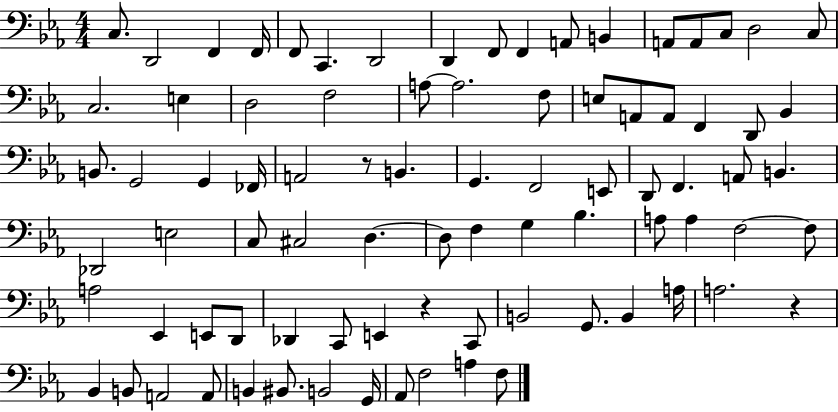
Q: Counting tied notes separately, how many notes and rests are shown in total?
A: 84